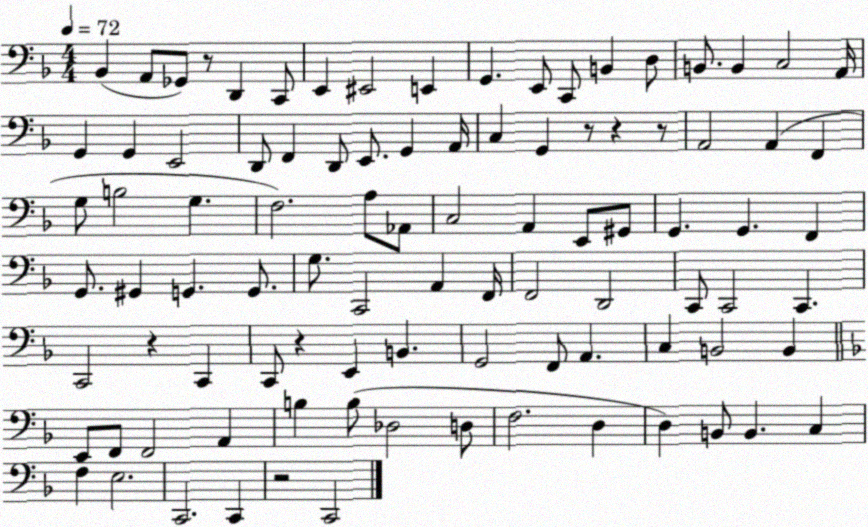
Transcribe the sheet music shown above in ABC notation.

X:1
T:
M:4/4
L:1/8
Q:1/4=72
K:F clef=bass
(B,,2 A,, _G,,) z D,,2 C,, | E,,2 ^E,,4 =E,,2 | G,,3 E,, C,, =B,,2 D, | =B,,3/2 =B,,2 C,4 A,,/2 |
G,,2 G,,2 E,,4 | D,, F,,2 D,, E,,3/2 G,,2 A,,/2 | C,2 G,,2 z z2 z | A,,4 (A,,2 F,,2 |
G, =B,4 G,3 | F,6) A, _A,, | C,4 A,,2 E,, ^G,, | G,,3 G,,3 F,,2 |
G,,3/2 ^G,,2 =G,,3 =G,,3/2 | G,3/2 C,,4 A,,2 F,,/2 | F,,4 D,,4 | C,, C,,4 C,,3 |
C,,4 z2 C,,2 | C,, z2 E,,2 =B,,3 | G,,4 F,, A,,3 | C,2 =B,,4 =B,,2 ||
K:Dm clef=bass
E,, F,, F,,4 A,,2 | =B,2 (=B, _D,4 =D, | F,6 D,2 | D,2) =B,, =B,,3 C,2 |
F,2 E,6 | C,,6 C,,2 | z4 C,,4 |]